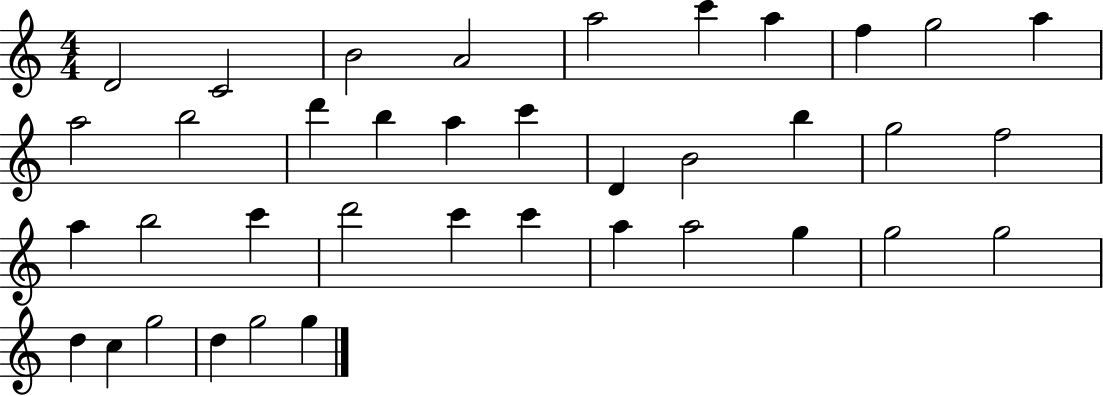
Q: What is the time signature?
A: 4/4